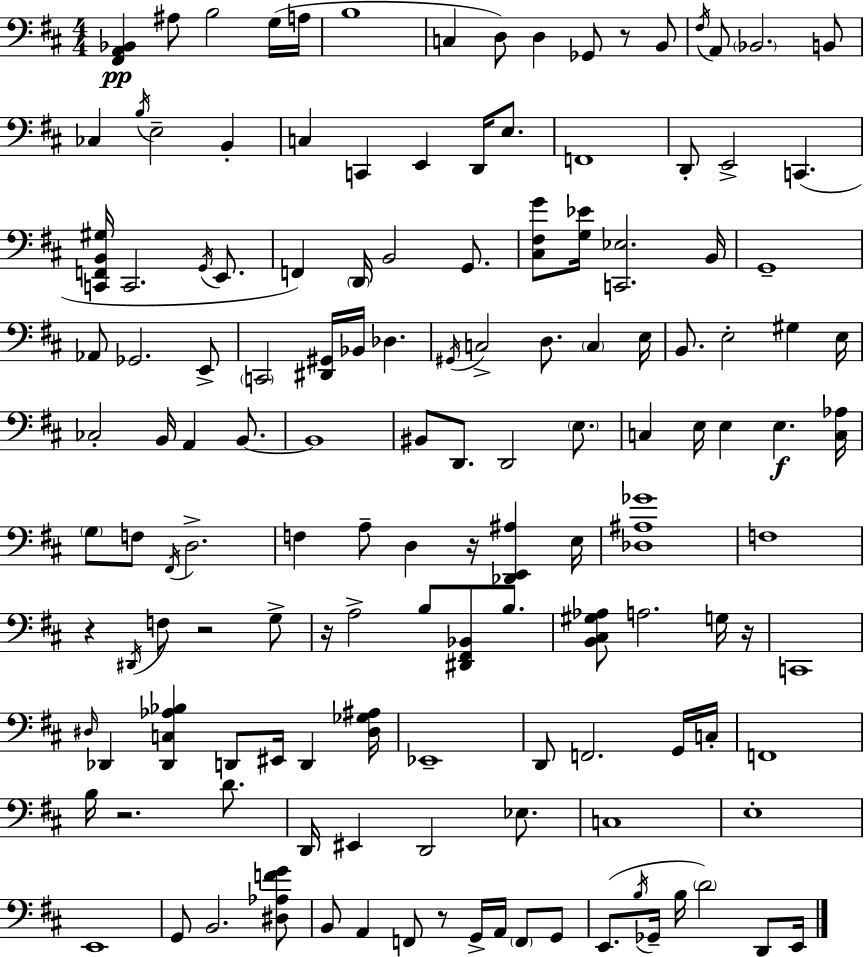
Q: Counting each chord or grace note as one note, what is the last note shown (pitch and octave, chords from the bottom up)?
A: E2